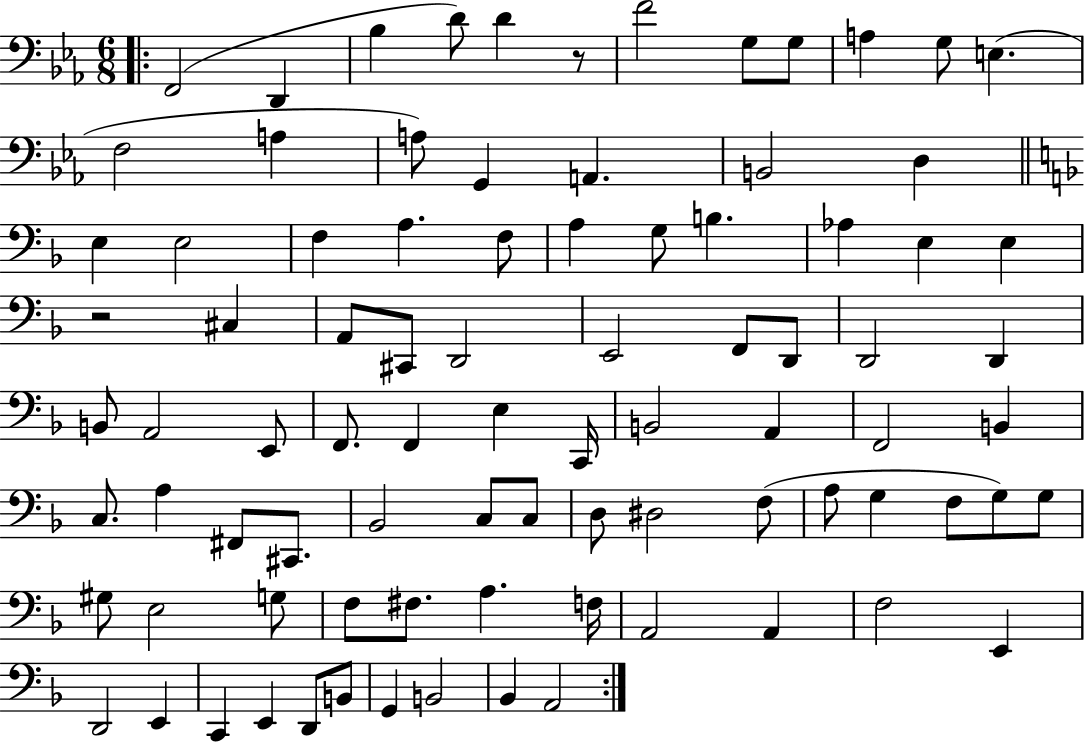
F2/h D2/q Bb3/q D4/e D4/q R/e F4/h G3/e G3/e A3/q G3/e E3/q. F3/h A3/q A3/e G2/q A2/q. B2/h D3/q E3/q E3/h F3/q A3/q. F3/e A3/q G3/e B3/q. Ab3/q E3/q E3/q R/h C#3/q A2/e C#2/e D2/h E2/h F2/e D2/e D2/h D2/q B2/e A2/h E2/e F2/e. F2/q E3/q C2/s B2/h A2/q F2/h B2/q C3/e. A3/q F#2/e C#2/e. Bb2/h C3/e C3/e D3/e D#3/h F3/e A3/e G3/q F3/e G3/e G3/e G#3/e E3/h G3/e F3/e F#3/e. A3/q. F3/s A2/h A2/q F3/h E2/q D2/h E2/q C2/q E2/q D2/e B2/e G2/q B2/h Bb2/q A2/h